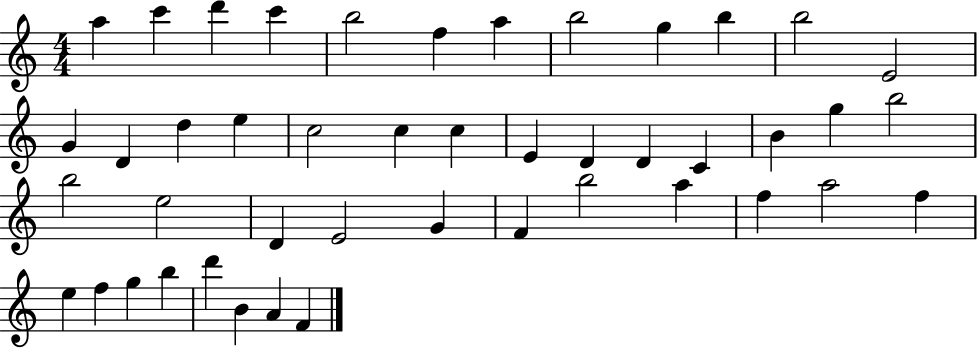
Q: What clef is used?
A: treble